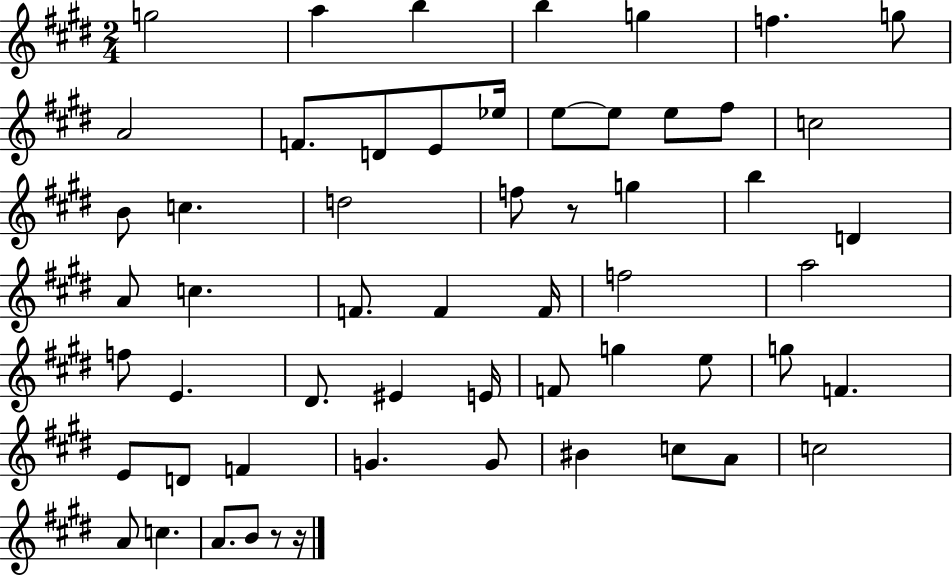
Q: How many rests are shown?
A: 3